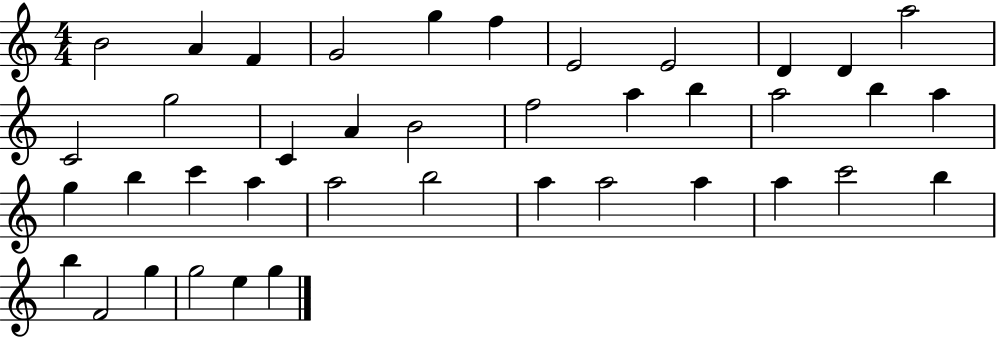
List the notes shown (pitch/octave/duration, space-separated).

B4/h A4/q F4/q G4/h G5/q F5/q E4/h E4/h D4/q D4/q A5/h C4/h G5/h C4/q A4/q B4/h F5/h A5/q B5/q A5/h B5/q A5/q G5/q B5/q C6/q A5/q A5/h B5/h A5/q A5/h A5/q A5/q C6/h B5/q B5/q F4/h G5/q G5/h E5/q G5/q